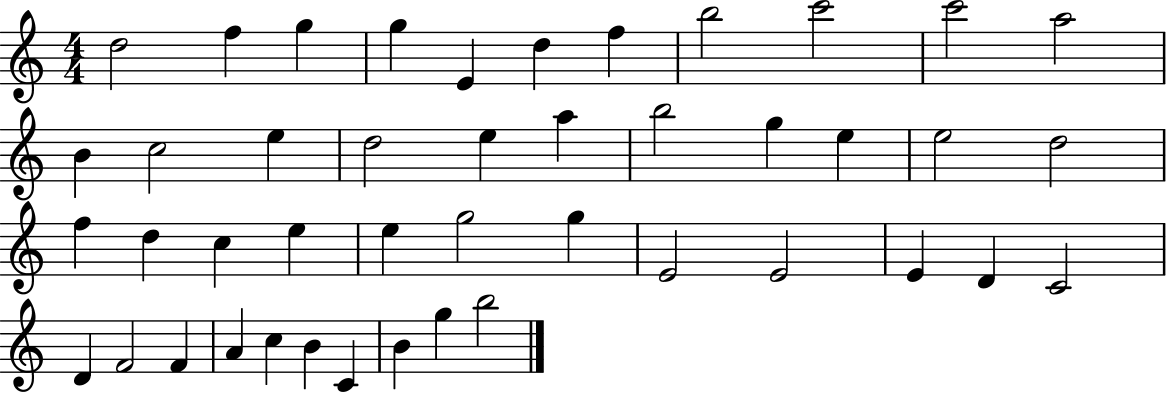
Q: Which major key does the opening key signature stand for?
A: C major